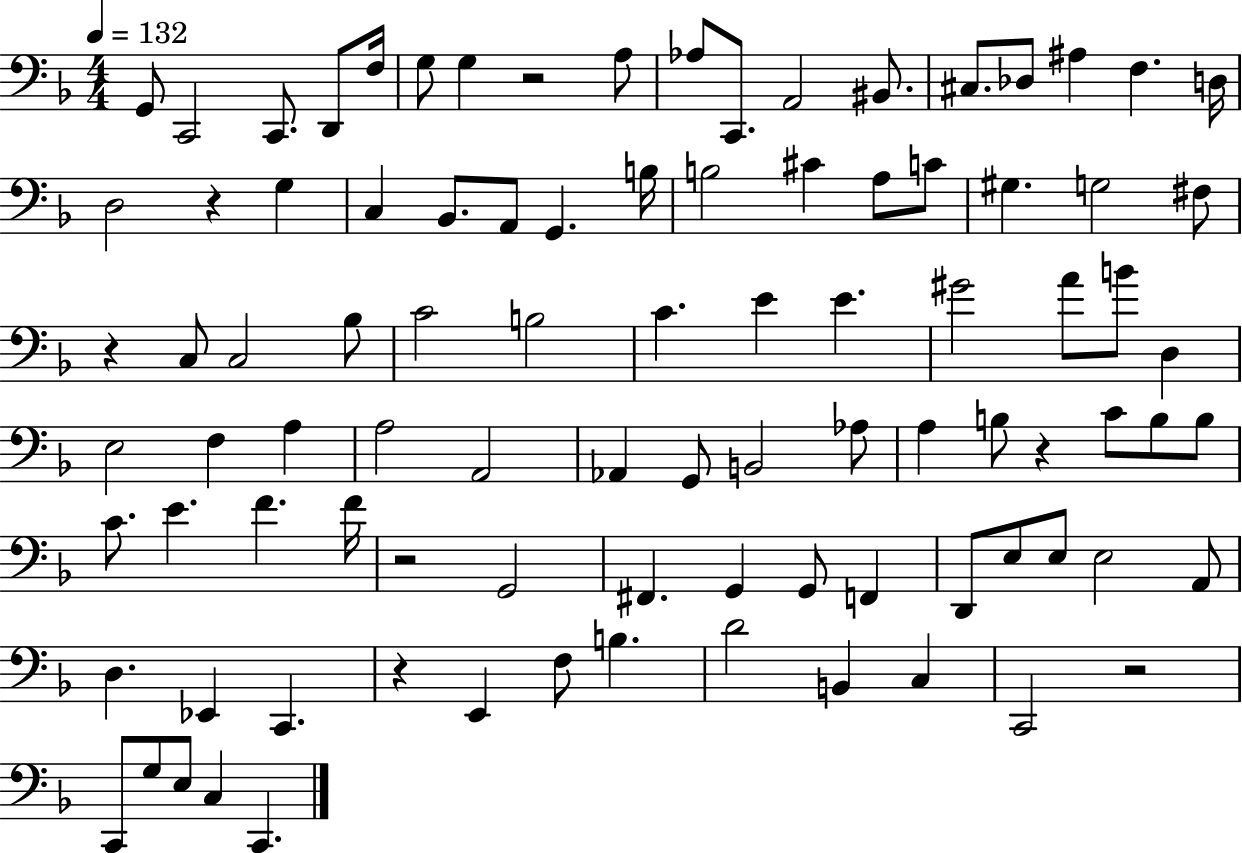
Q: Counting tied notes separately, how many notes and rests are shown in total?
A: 93